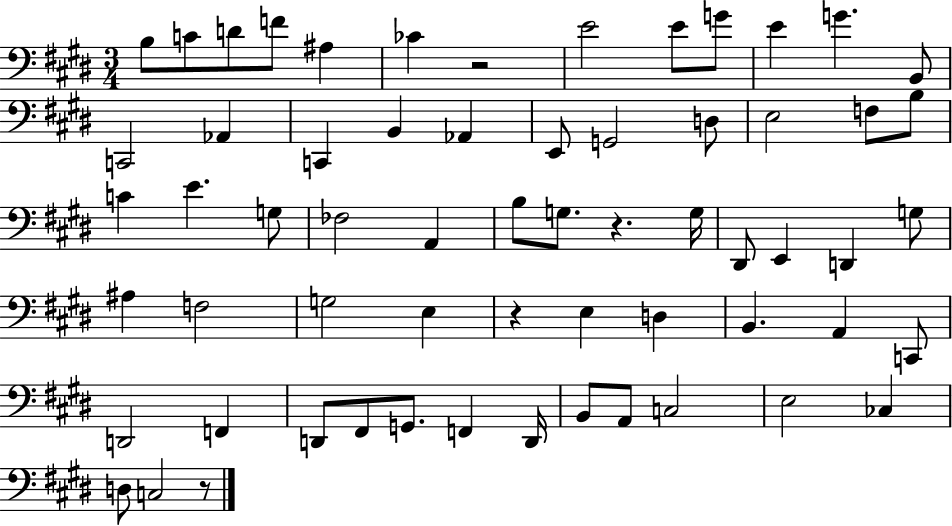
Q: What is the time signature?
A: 3/4